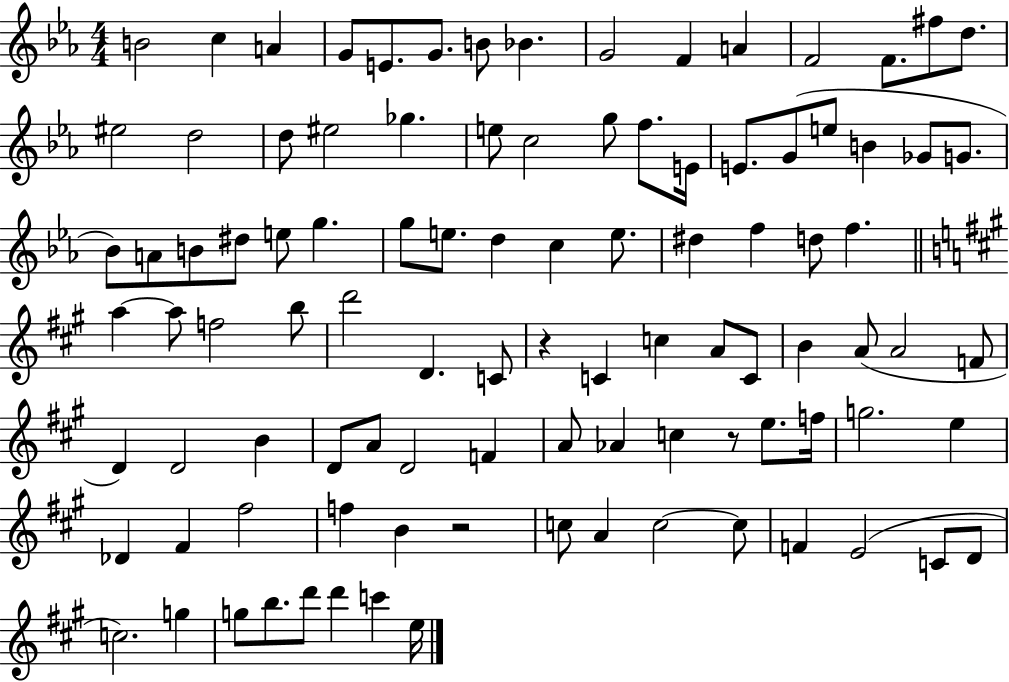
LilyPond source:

{
  \clef treble
  \numericTimeSignature
  \time 4/4
  \key ees \major
  b'2 c''4 a'4 | g'8 e'8. g'8. b'8 bes'4. | g'2 f'4 a'4 | f'2 f'8. fis''8 d''8. | \break eis''2 d''2 | d''8 eis''2 ges''4. | e''8 c''2 g''8 f''8. e'16 | e'8. g'8( e''8 b'4 ges'8 g'8. | \break bes'8) a'8 b'8 dis''8 e''8 g''4. | g''8 e''8. d''4 c''4 e''8. | dis''4 f''4 d''8 f''4. | \bar "||" \break \key a \major a''4~ a''8 f''2 b''8 | d'''2 d'4. c'8 | r4 c'4 c''4 a'8 c'8 | b'4 a'8( a'2 f'8 | \break d'4) d'2 b'4 | d'8 a'8 d'2 f'4 | a'8 aes'4 c''4 r8 e''8. f''16 | g''2. e''4 | \break des'4 fis'4 fis''2 | f''4 b'4 r2 | c''8 a'4 c''2~ c''8 | f'4 e'2( c'8 d'8 | \break c''2.) g''4 | g''8 b''8. d'''8 d'''4 c'''4 e''16 | \bar "|."
}